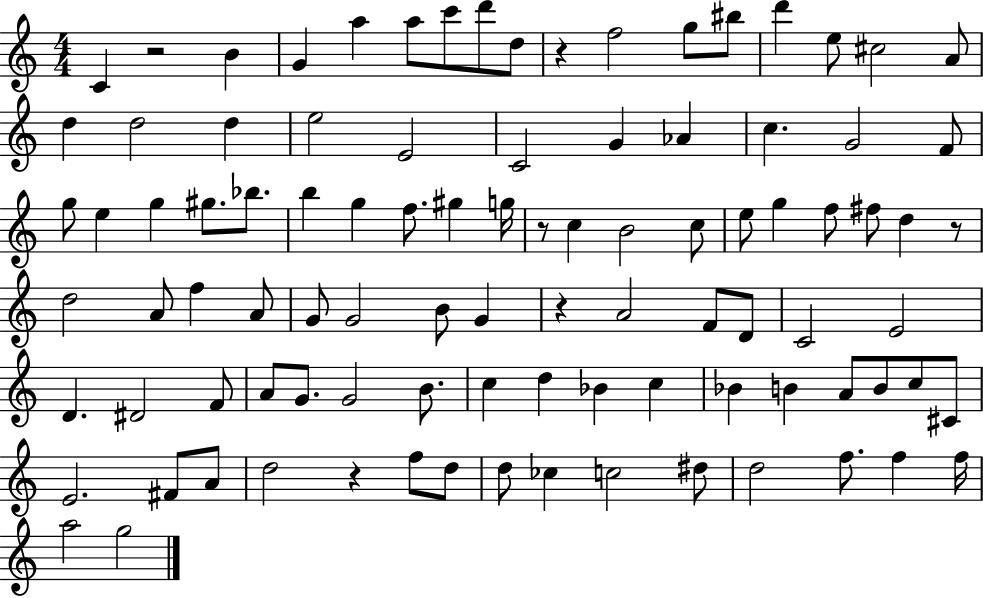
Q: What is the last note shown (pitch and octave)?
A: G5